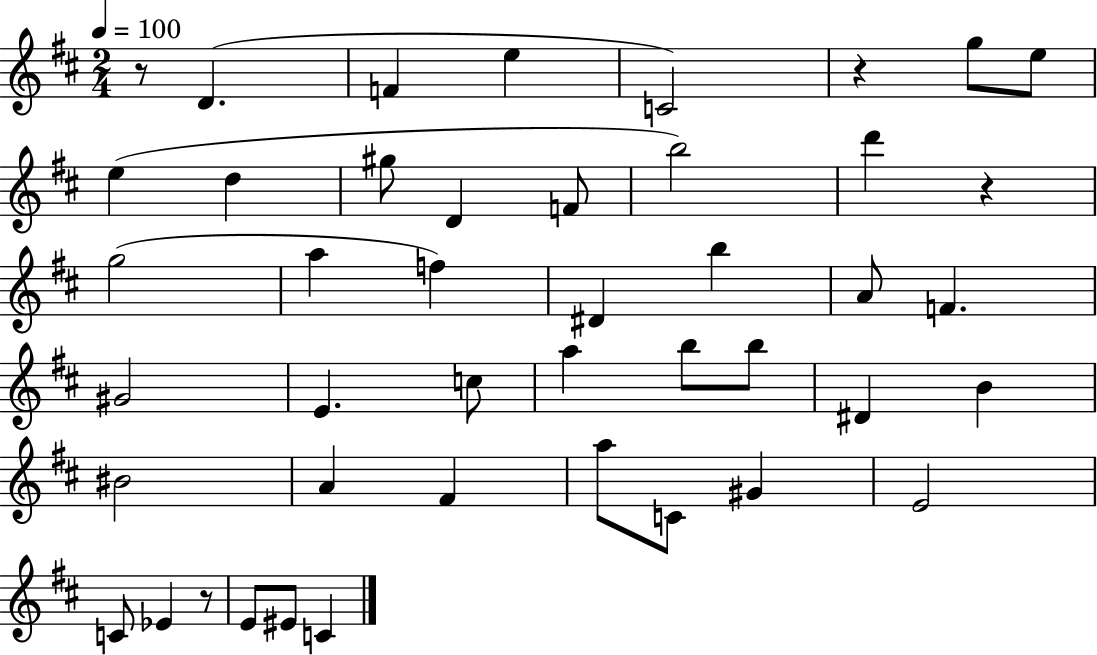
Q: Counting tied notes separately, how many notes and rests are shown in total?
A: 44